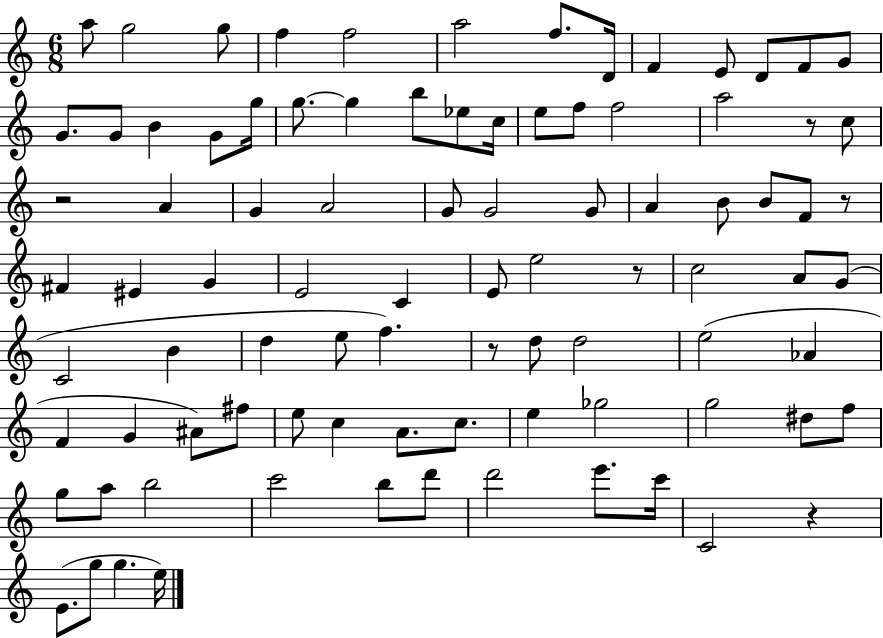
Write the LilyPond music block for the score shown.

{
  \clef treble
  \numericTimeSignature
  \time 6/8
  \key c \major
  a''8 g''2 g''8 | f''4 f''2 | a''2 f''8. d'16 | f'4 e'8 d'8 f'8 g'8 | \break g'8. g'8 b'4 g'8 g''16 | g''8.~ g''4 b''8 ees''8 c''16 | e''8 f''8 f''2 | a''2 r8 c''8 | \break r2 a'4 | g'4 a'2 | g'8 g'2 g'8 | a'4 b'8 b'8 f'8 r8 | \break fis'4 eis'4 g'4 | e'2 c'4 | e'8 e''2 r8 | c''2 a'8 g'8( | \break c'2 b'4 | d''4 e''8 f''4.) | r8 d''8 d''2 | e''2( aes'4 | \break f'4 g'4 ais'8) fis''8 | e''8 c''4 a'8. c''8. | e''4 ges''2 | g''2 dis''8 f''8 | \break g''8 a''8 b''2 | c'''2 b''8 d'''8 | d'''2 e'''8. c'''16 | c'2 r4 | \break e'8.( g''8 g''4. e''16) | \bar "|."
}